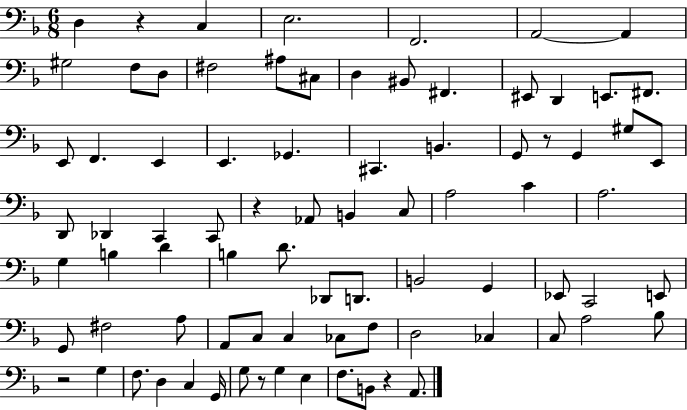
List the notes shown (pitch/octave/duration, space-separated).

D3/q R/q C3/q E3/h. F2/h. A2/h A2/q G#3/h F3/e D3/e F#3/h A#3/e C#3/e D3/q B#2/e F#2/q. E#2/e D2/q E2/e. F#2/e. E2/e F2/q. E2/q E2/q. Gb2/q. C#2/q. B2/q. G2/e R/e G2/q G#3/e E2/e D2/e Db2/q C2/q C2/e R/q Ab2/e B2/q C3/e A3/h C4/q A3/h. G3/q B3/q D4/q B3/q D4/e. Db2/e D2/e. B2/h G2/q Eb2/e C2/h E2/e G2/e F#3/h A3/e A2/e C3/e C3/q Cb3/e F3/e D3/h Cb3/q C3/e A3/h Bb3/e R/h G3/q F3/e. D3/q C3/q G2/s G3/e R/e G3/q E3/q F3/e. B2/e R/q A2/e.